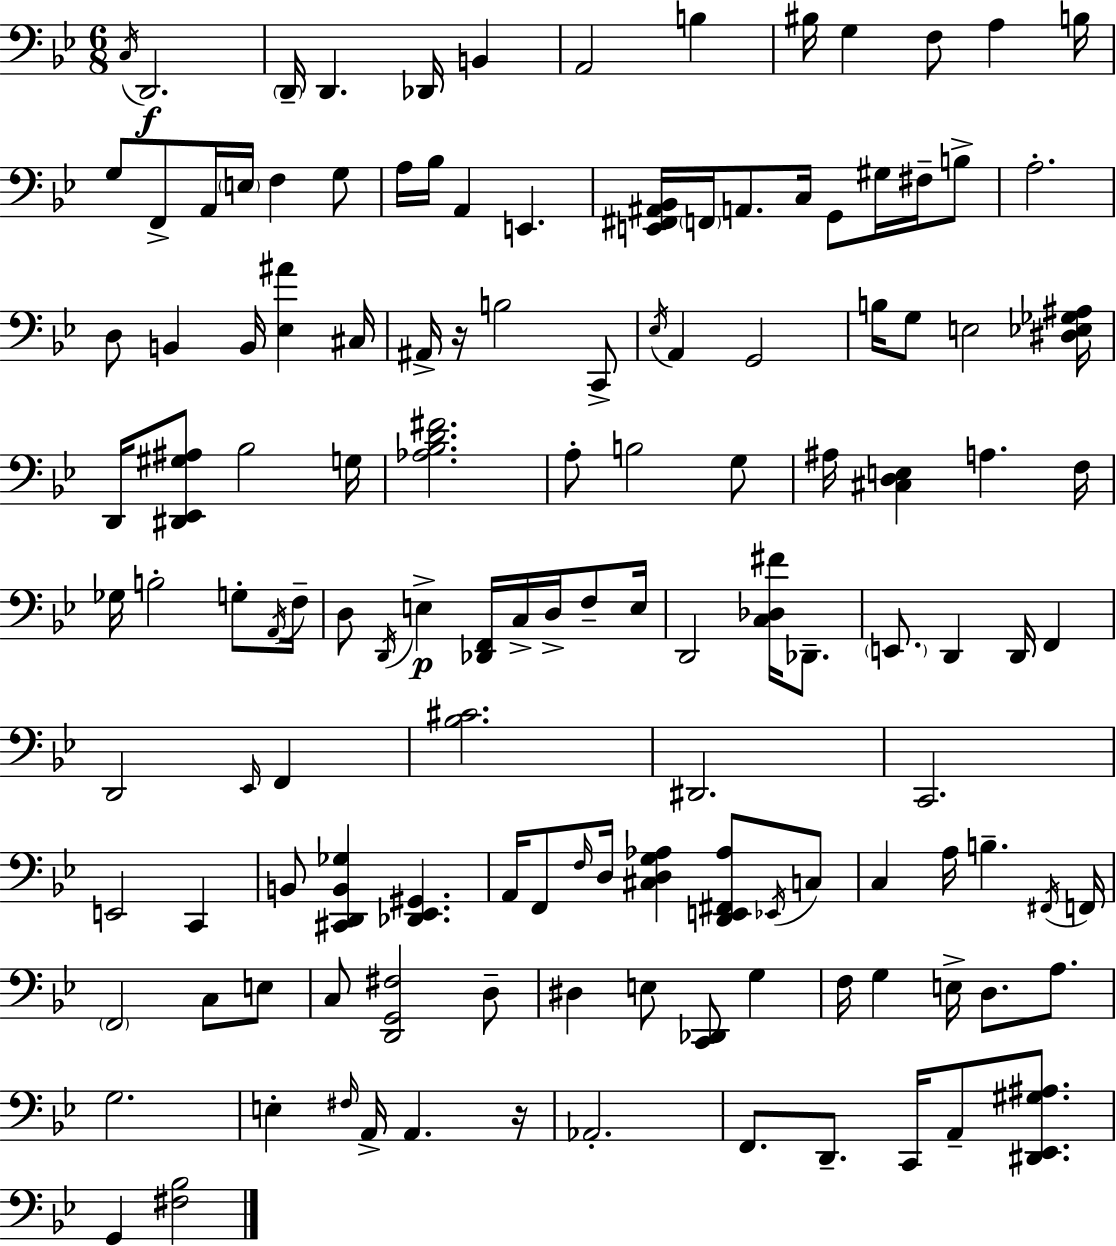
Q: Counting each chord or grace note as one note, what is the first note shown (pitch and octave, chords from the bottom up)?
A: C3